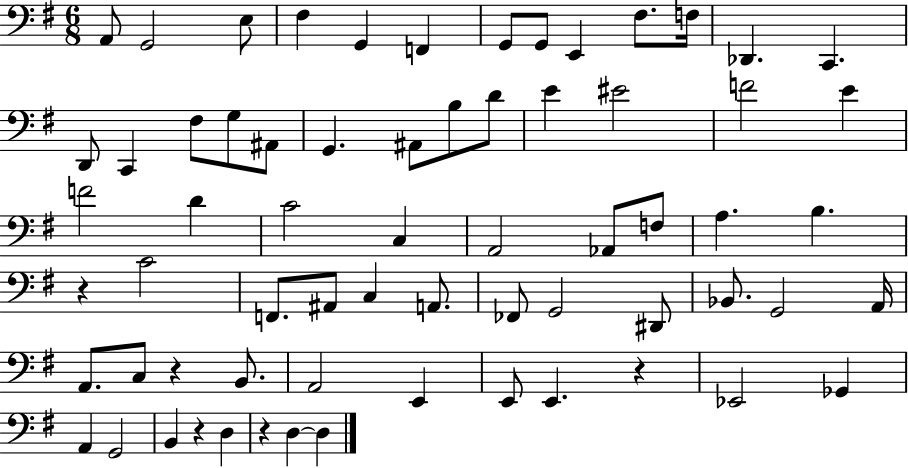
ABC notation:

X:1
T:
M:6/8
L:1/8
K:G clef=bass
A,, G,,4 E, | F,2 G,,2 =F,,2 | G,, G,, E,,2 F,3/2 =F,/2 | _D,,3 C,,3 |
D,, C,,2 F, G, ^A,, | G,,3 ^A,, B, D | E2 ^E4 | =F4 E2 |
=F4 D2 | C4 C,2 | A,,4 _A,, =F, | A,3 B,3 |
z2 C4 | =F,,3/2 ^A,, C,2 =A,,3/2 | _F,, G,,4 ^D,, | _B,,3/2 G,,4 A,,/2 |
A,,3/2 C, z2 B,,3/2 | A,,4 E,,2 | E,, E,,3 z2 | _E,,4 _G,,2 |
A,,2 G,,4 | B,,2 z2 D,2 | z2 D,2- D,2 |]